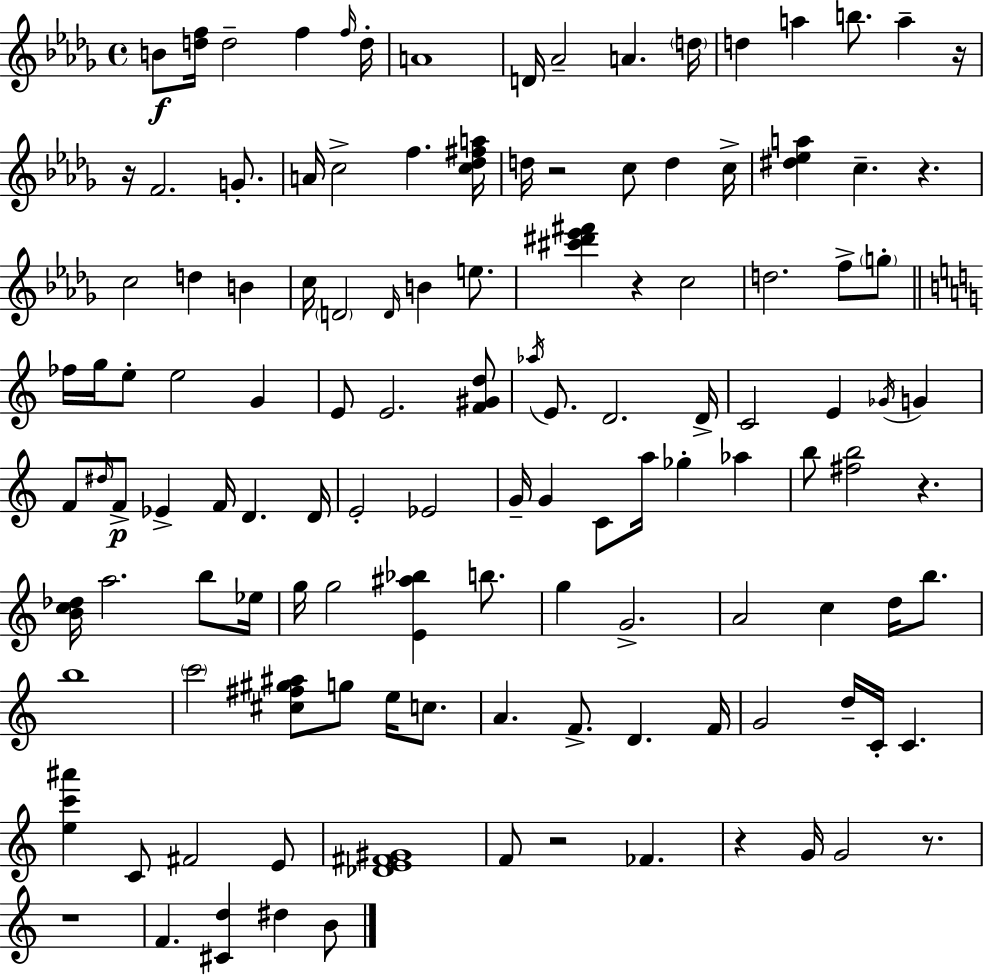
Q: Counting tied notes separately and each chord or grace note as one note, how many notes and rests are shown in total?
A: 124